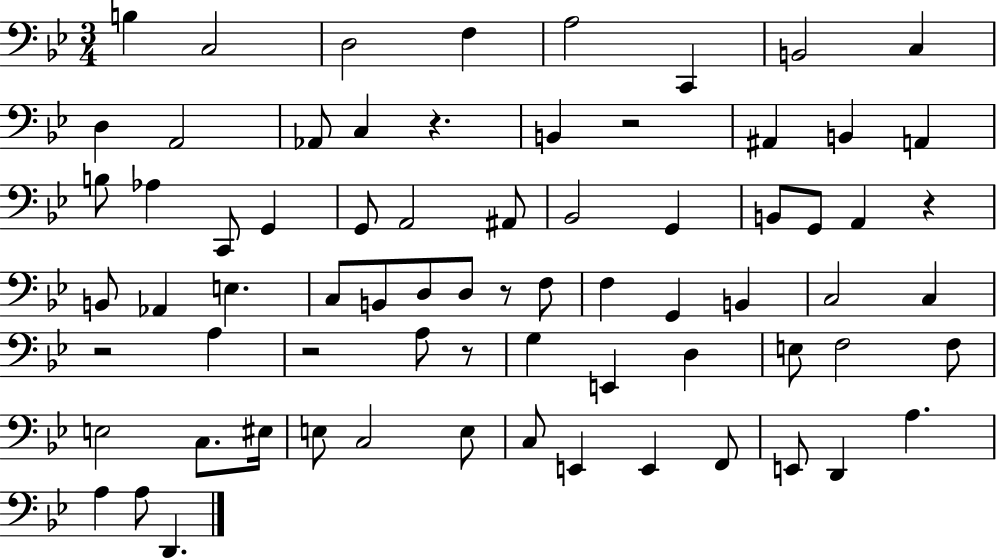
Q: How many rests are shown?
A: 7